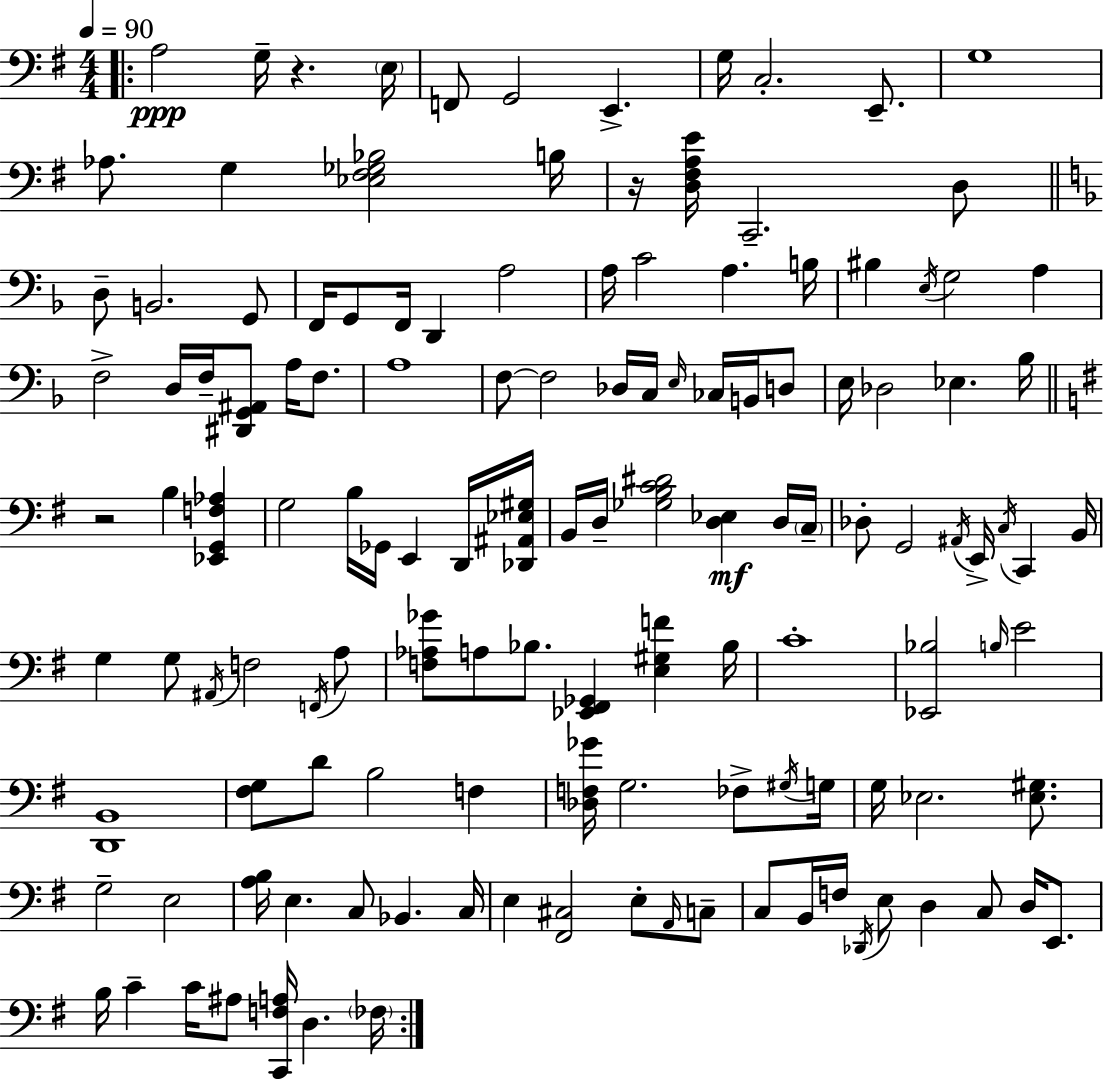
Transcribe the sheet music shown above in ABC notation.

X:1
T:
M:4/4
L:1/8
Q:1/4=90
K:Em clef=bass
|: !ppp!A,4 !tenuto!G,/2 z3 E,/2 | =F,, G,,4 !accent!E,,3 | G,/2 .C,6 !tenuto!E,,3/2 | G,8 |
_A,3/2 G,2 [_E,F,_G,_B,]4 =B,/2 | z/2 [D,F,A,E]/2 !tenuto!C,,6 D, ||
K:F clef=bass
!tenuto!D, =B,,6 G,, | F,,/2 G,, F,,/2 D,,2 A,4 | A,/2 C4 A,3 =B,/2 | ^B,2 {/E,/2} G,4 A,2 |
!accent!F,4 D,/2 !tenuto!F,/2 [^D,,G,,^A,,] =A,/2 F,3/2 | A,8 | F,- F,4 _D,/2 C,/2 {E,/2} _C,/2 =B,,/2 =D, | E,/2 _D,4 _E,3 B,/2 ||
K:G clef=bass
z4 B,2 [_E,,G,,=F,_A,]2 | G,4 B,/2 _G,,/2 E,,2 D,,/2 [_D,,^A,,_E,^G,]/2 | B,,/2 !tenuto!D,/2 [_G,B,C^D]4 !mf![=D,_E,]2 =D,/2 !tenuto!C,/2 | ._D, G,,4 {/^A,,/2} !accent!E,,/2 {/C,/2} C,,2 B,,/2 |
G,2 G, {/^A,,/2} =F,4 {/=F,,/2} =A, | [=F,_A,_G] =A, _B,3/2 [_E,,^F,,_G,,]2 [=E,^G,=F]2 _B,/2 | .C8 | [_E,,_B,]4 {=B,/2} =E4 |
[D,,B,,]8 | [F,G,] D B,4 =F,2 | [_D,=F,_G]/2 =G,6 !accent!_F, {/^G,/2} =G,/2 | G,/2 _E,6 [_E,^G,]3/2 |
!tenuto!G,4 E,4 | [A,B,]/2 E,3 C, _B,,3 C,/2 | E,2 [F,,^C,]4 .E, {A,,/2} !tenuto!=C, | C, B,,/2 =F,/2 {/_D,,/2} E, =D,2 C, =D,/2 E,,3/2 |
B,/2 !tenuto!C2 C/2 ^A, [C,,=F,=A,]/2 D,3 _F,/2 :|